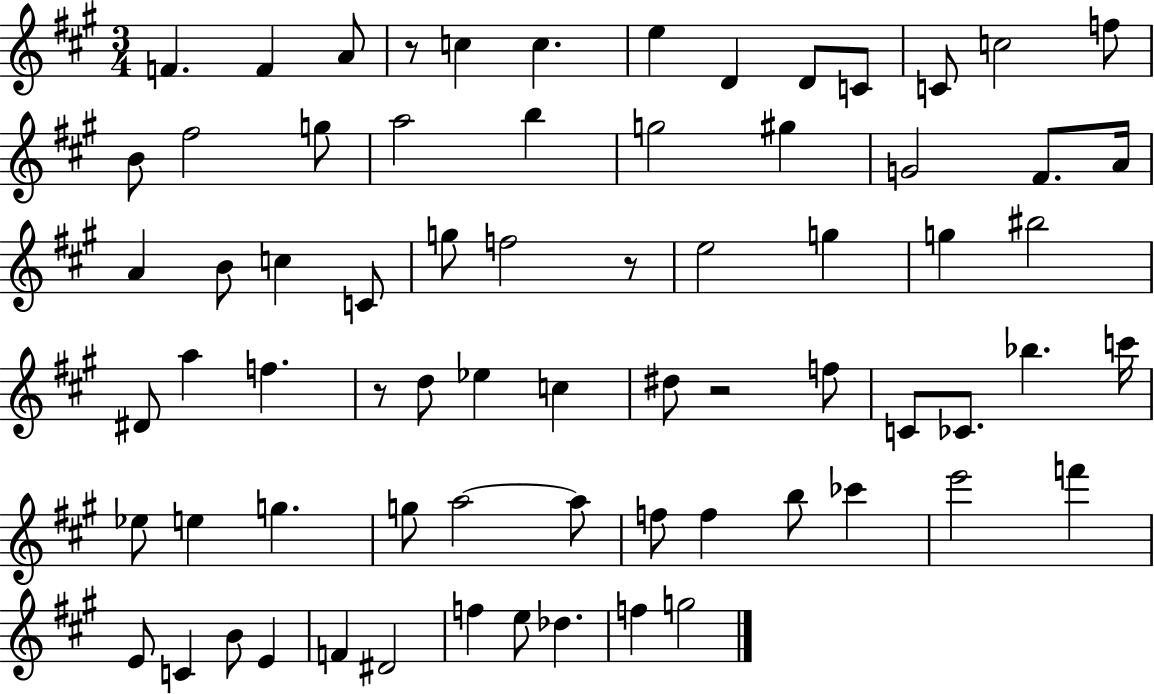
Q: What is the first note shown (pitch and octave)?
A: F4